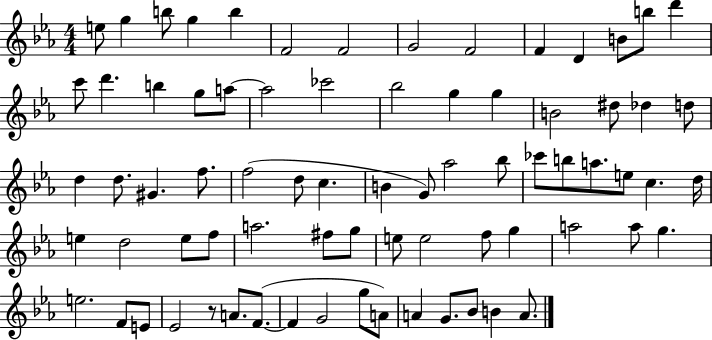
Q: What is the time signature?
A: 4/4